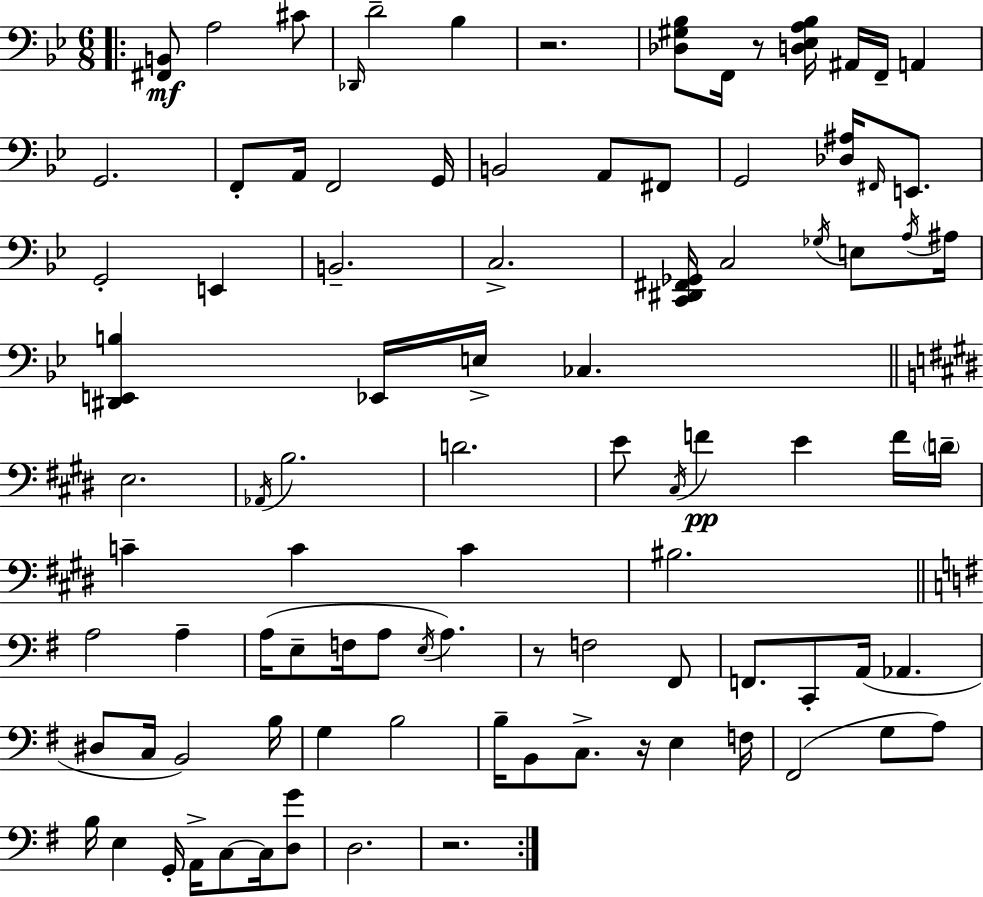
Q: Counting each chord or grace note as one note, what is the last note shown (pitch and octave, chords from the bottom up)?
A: D3